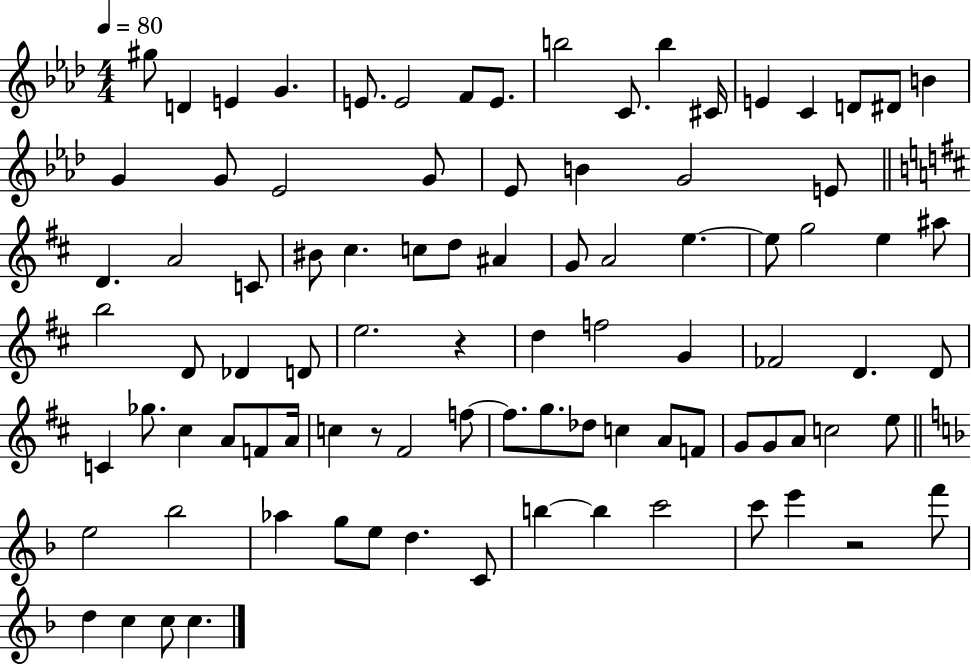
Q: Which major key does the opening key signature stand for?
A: Ab major